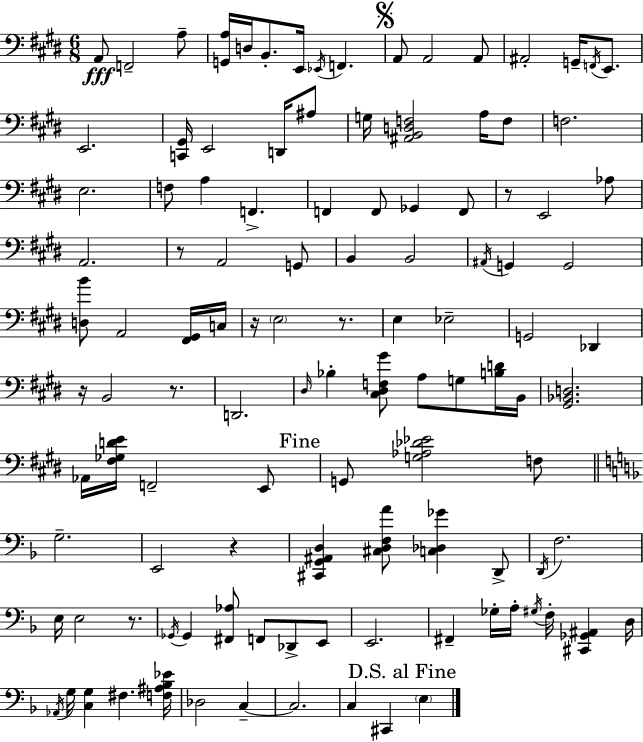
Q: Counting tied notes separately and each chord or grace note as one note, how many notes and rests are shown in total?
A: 113